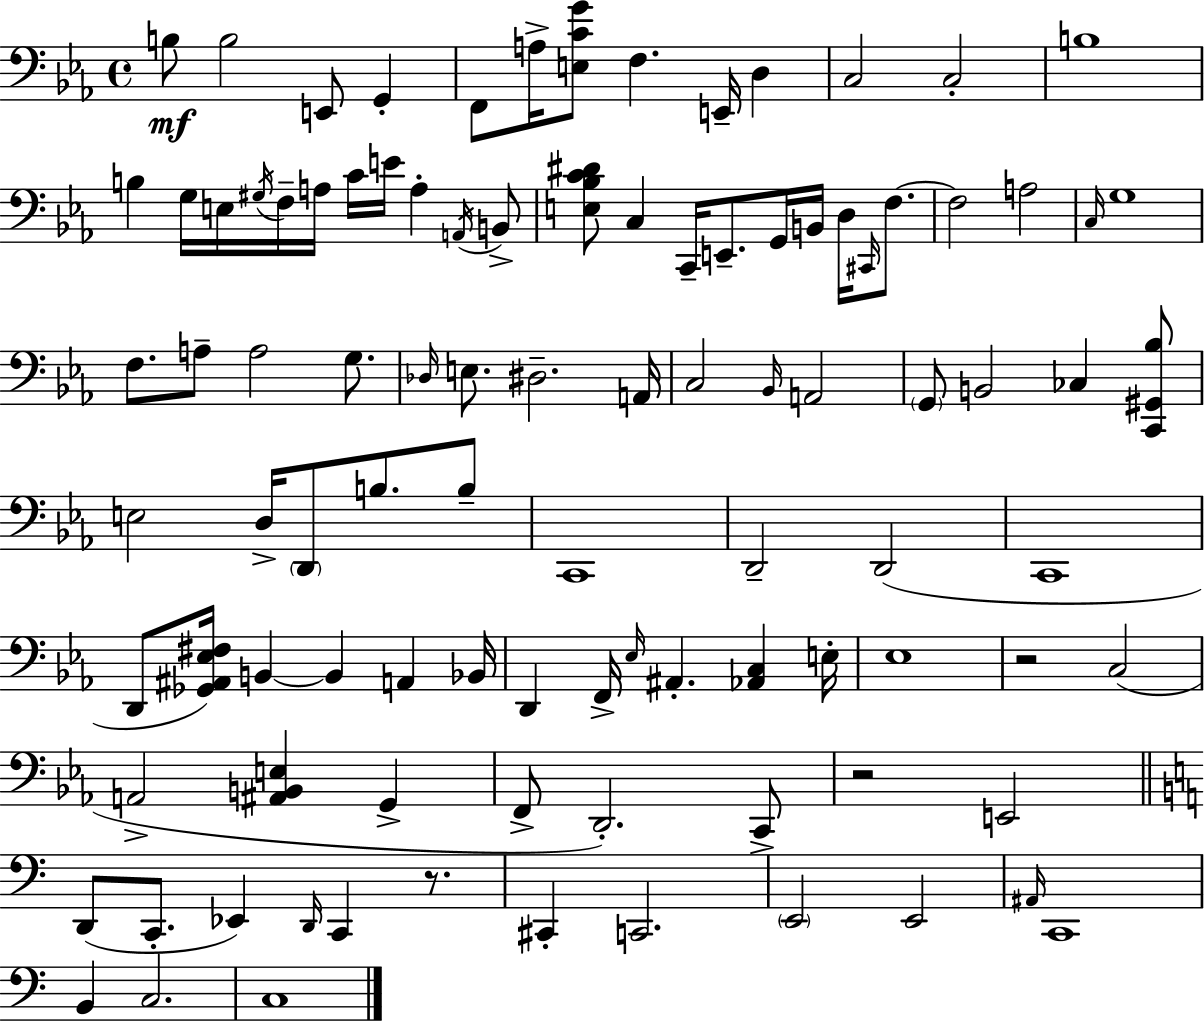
{
  \clef bass
  \time 4/4
  \defaultTimeSignature
  \key ees \major
  b8\mf b2 e,8 g,4-. | f,8 a16-> <e c' g'>8 f4. e,16-- d4 | c2 c2-. | b1 | \break b4 g16 e16 \acciaccatura { gis16 } f16-- a16 c'16 e'16 a4-. \acciaccatura { a,16 } b,8-> | <e bes c' dis'>8 c4 c,16-- e,8.-- g,16 b,16 d16 \grace { cis,16 } f8.~ | f2 a2 | \grace { c16 } g1 | \break f8. a8-- a2 g8. | \grace { des16 } e8. dis2.-- a,16 | c2 \grace { bes,16 } a,2 | \parenthesize g,8 b,2 ces4 <c, gis, bes>8 | \break e2 d16-> \parenthesize d,8 b8. b8-- | c,1 | d,2-- d,2( | c,1 | \break d,8 <ges, ais, ees fis>16) b,4~ b,4 a,4 bes,16 | d,4 f,16-> \grace { ees16 } ais,4.-. <aes, c>4 e16-. | ees1 | r2 c2( | \break a,2-> <ais, b, e>4 g,4-> | f,8-> d,2.-.) c,8-> | r2 e,2 | \bar "||" \break \key c \major d,8( c,8.-. ees,4) \grace { d,16 } c,4 r8. | cis,4-. c,2. | \parenthesize e,2 e,2 | \grace { ais,16 } c,1 | \break b,4 c2. | c1 | \bar "|."
}